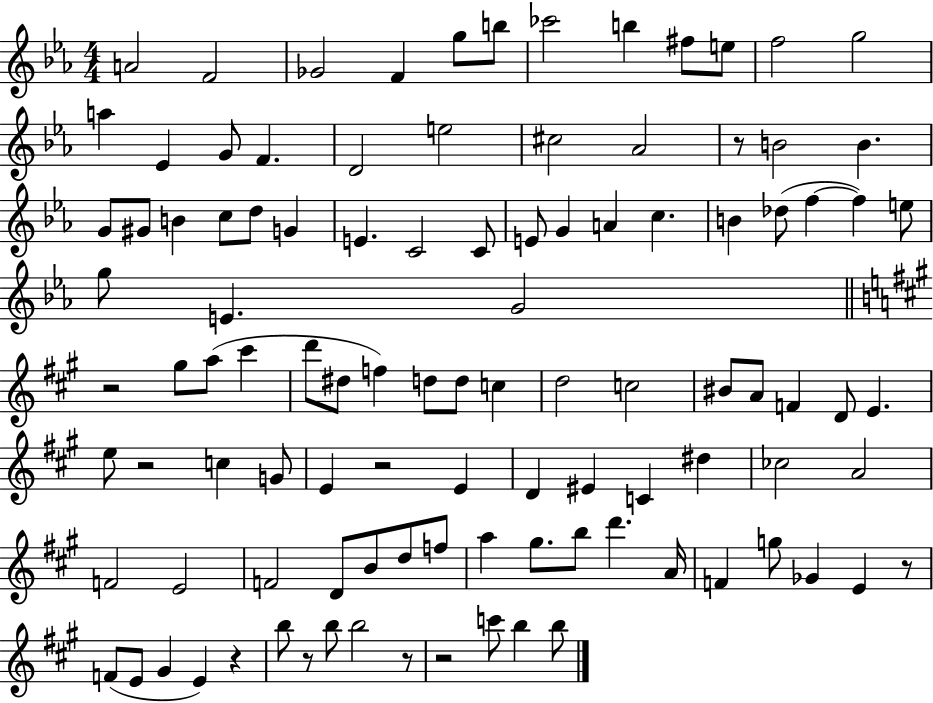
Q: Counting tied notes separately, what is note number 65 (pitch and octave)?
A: D4